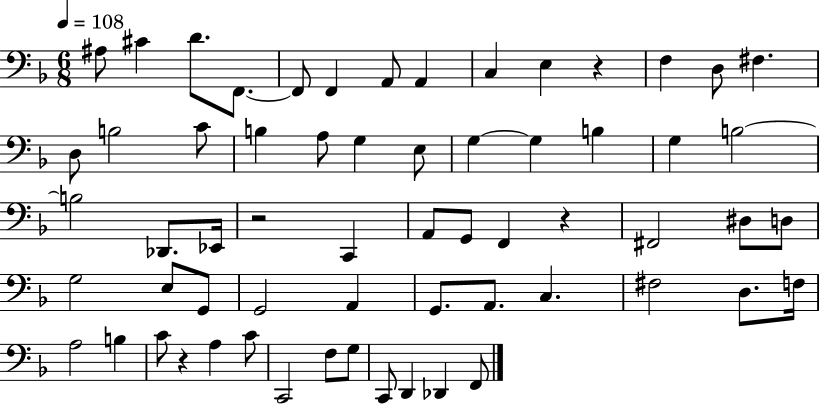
{
  \clef bass
  \numericTimeSignature
  \time 6/8
  \key f \major
  \tempo 4 = 108
  ais8 cis'4 d'8. f,8.~ | f,8 f,4 a,8 a,4 | c4 e4 r4 | f4 d8 fis4. | \break d8 b2 c'8 | b4 a8 g4 e8 | g4~ g4 b4 | g4 b2~ | \break b2 des,8. ees,16 | r2 c,4 | a,8 g,8 f,4 r4 | fis,2 dis8 d8 | \break g2 e8 g,8 | g,2 a,4 | g,8. a,8. c4. | fis2 d8. f16 | \break a2 b4 | c'8 r4 a4 c'8 | c,2 f8 g8 | c,8 d,4 des,4 f,8 | \break \bar "|."
}